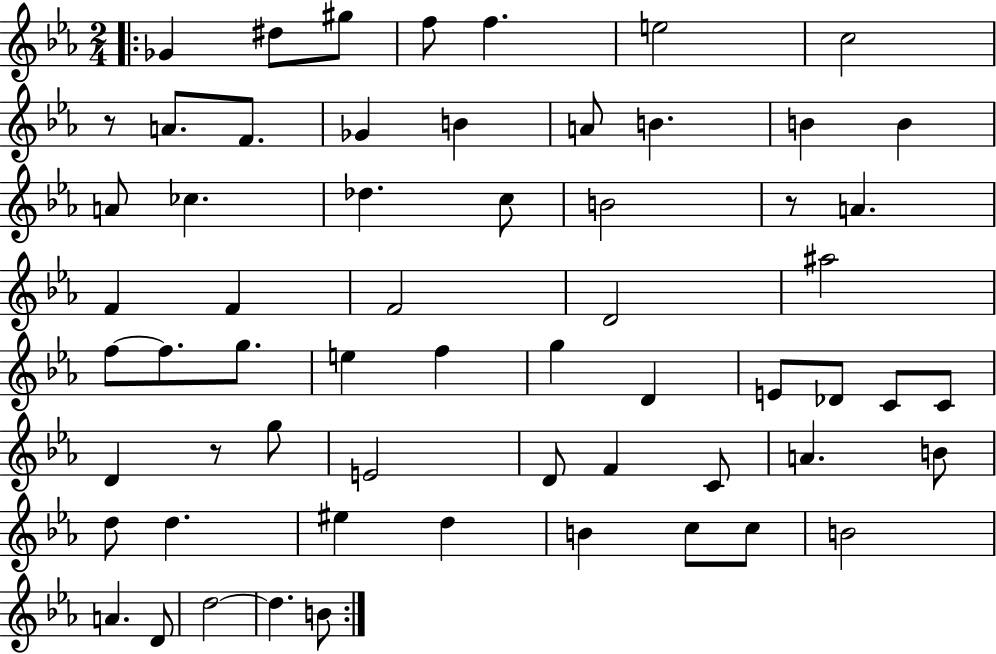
{
  \clef treble
  \numericTimeSignature
  \time 2/4
  \key ees \major
  \repeat volta 2 { \bar ".|:" ges'4 dis''8 gis''8 | f''8 f''4. | e''2 | c''2 | \break r8 a'8. f'8. | ges'4 b'4 | a'8 b'4. | b'4 b'4 | \break a'8 ces''4. | des''4. c''8 | b'2 | r8 a'4. | \break f'4 f'4 | f'2 | d'2 | ais''2 | \break f''8~ f''8. g''8. | e''4 f''4 | g''4 d'4 | e'8 des'8 c'8 c'8 | \break d'4 r8 g''8 | e'2 | d'8 f'4 c'8 | a'4. b'8 | \break d''8 d''4. | eis''4 d''4 | b'4 c''8 c''8 | b'2 | \break a'4. d'8 | d''2~ | d''4. b'8 | }
}